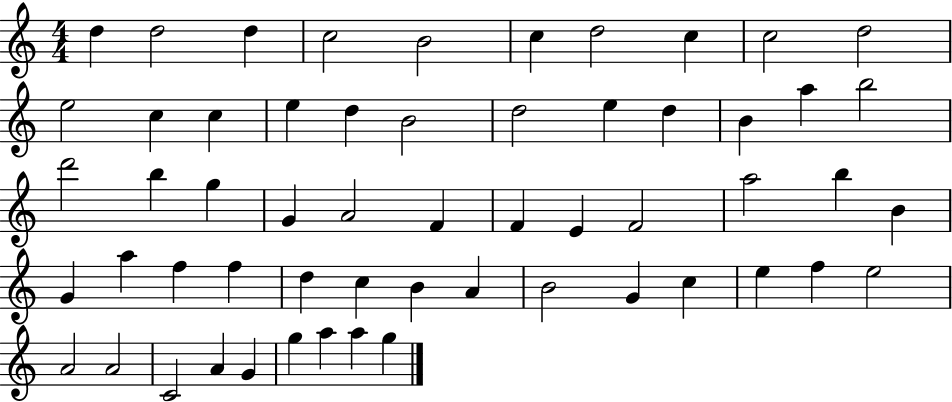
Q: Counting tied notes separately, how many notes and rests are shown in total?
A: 57